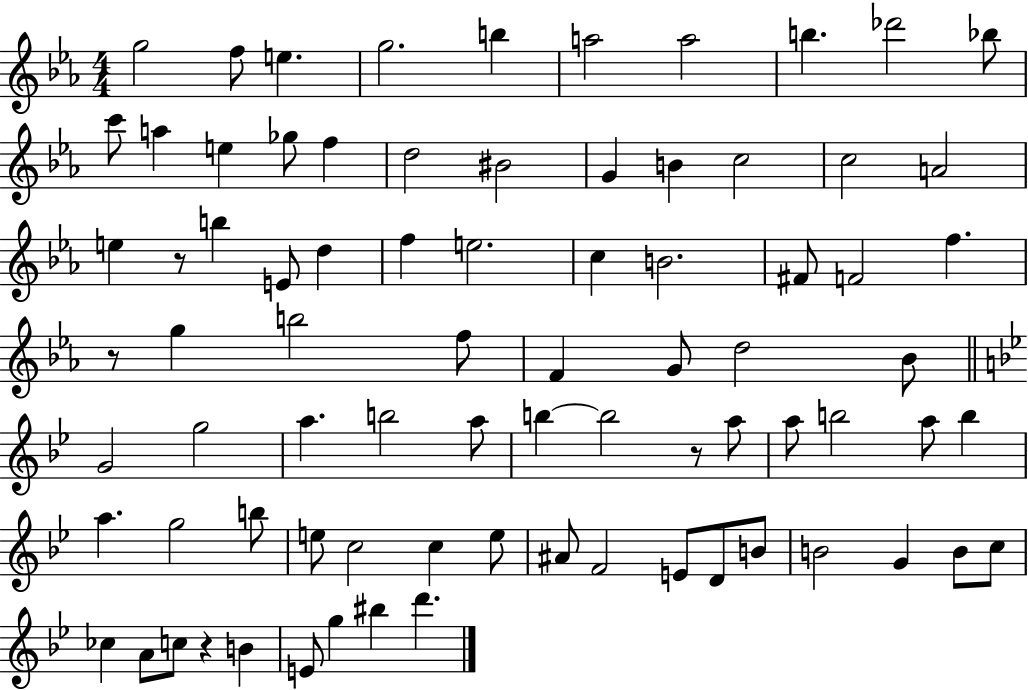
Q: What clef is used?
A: treble